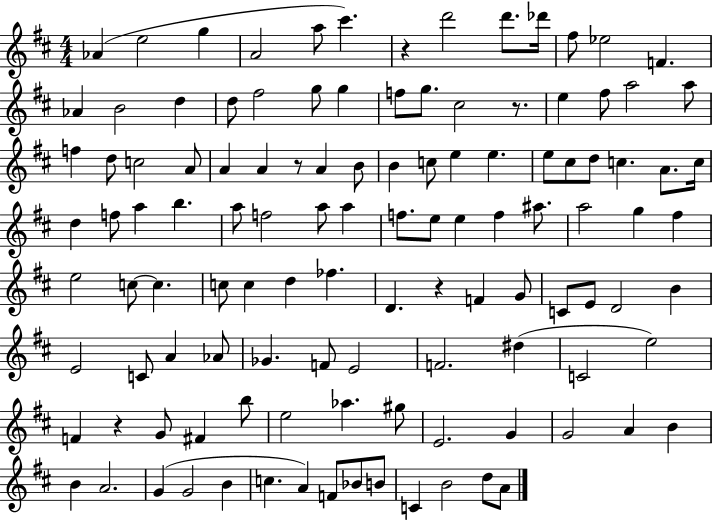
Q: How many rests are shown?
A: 5